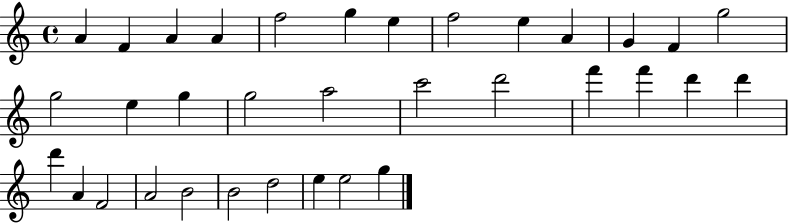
A4/q F4/q A4/q A4/q F5/h G5/q E5/q F5/h E5/q A4/q G4/q F4/q G5/h G5/h E5/q G5/q G5/h A5/h C6/h D6/h F6/q F6/q D6/q D6/q D6/q A4/q F4/h A4/h B4/h B4/h D5/h E5/q E5/h G5/q